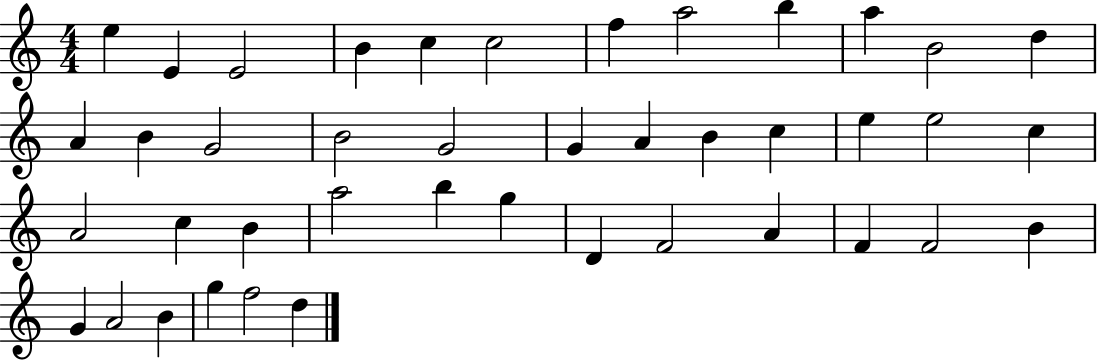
{
  \clef treble
  \numericTimeSignature
  \time 4/4
  \key c \major
  e''4 e'4 e'2 | b'4 c''4 c''2 | f''4 a''2 b''4 | a''4 b'2 d''4 | \break a'4 b'4 g'2 | b'2 g'2 | g'4 a'4 b'4 c''4 | e''4 e''2 c''4 | \break a'2 c''4 b'4 | a''2 b''4 g''4 | d'4 f'2 a'4 | f'4 f'2 b'4 | \break g'4 a'2 b'4 | g''4 f''2 d''4 | \bar "|."
}